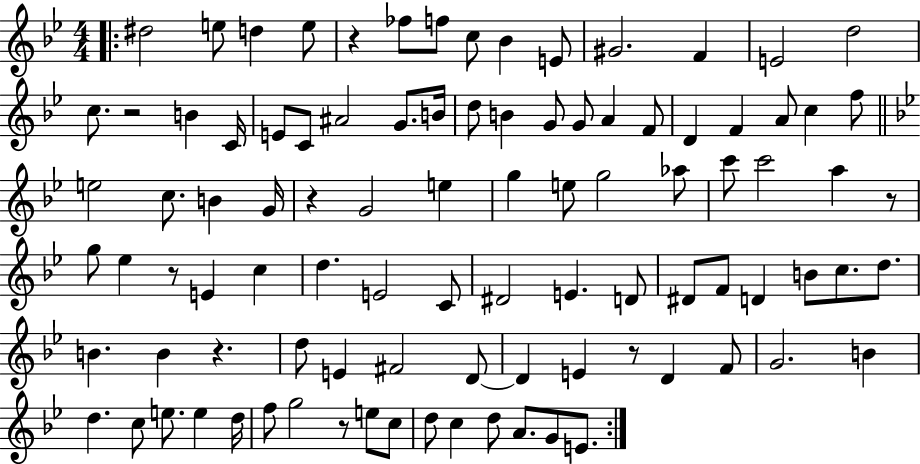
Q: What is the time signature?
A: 4/4